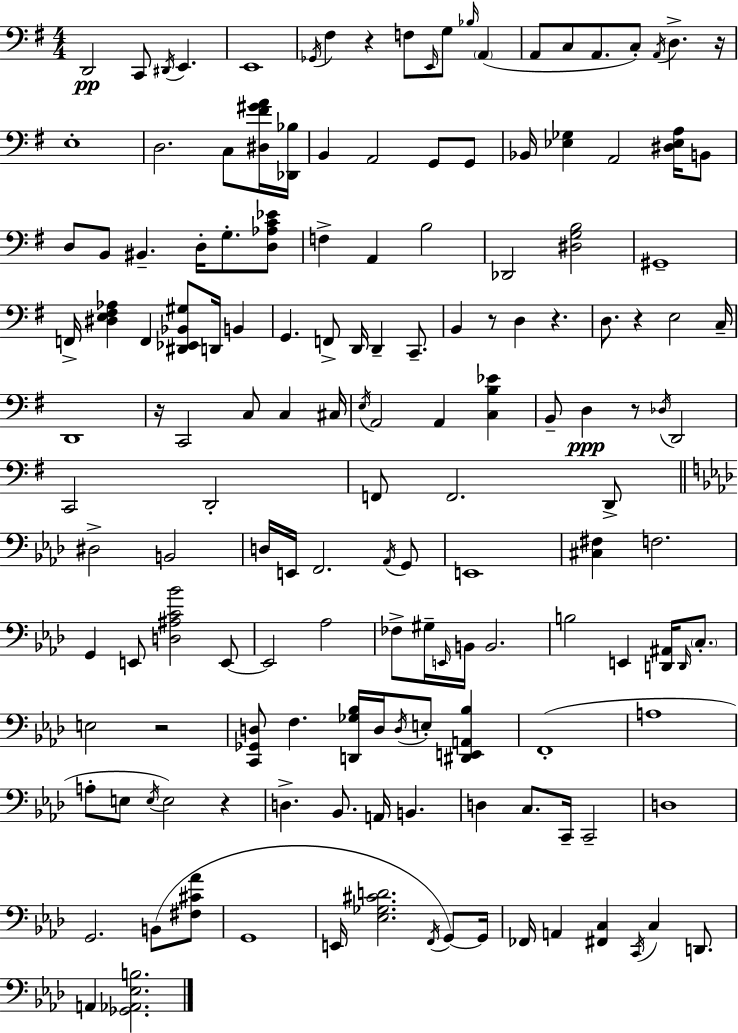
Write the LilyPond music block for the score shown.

{
  \clef bass
  \numericTimeSignature
  \time 4/4
  \key g \major
  d,2\pp c,8 \acciaccatura { dis,16 } e,4. | e,1 | \acciaccatura { ges,16 } fis4 r4 f8 \grace { e,16 } g8 \grace { bes16 } \parenthesize a,4( | a,8 c8 a,8. c8-.) \acciaccatura { a,16 } d4.-> r16 | \break e1-. | d2. c8 <dis fis' gis' a'>16 <des, bes>16 | b,4 a,2 g,8 g,8 | bes,16 <ees ges>4 a,2 <dis ees a>16 b,8 | \break d8 b,8 bis,4.-- d16-. g8.-. <d aes c' ees'>8 | f4-> a,4 b2 | des,2 <dis g b>2 | gis,1-- | \break f,16-> <dis e fis aes>4 f,4 <dis, ees, bes, gis>8 d,16 b,4 | g,4. f,8-> d,16 d,4-- c,8.-- | b,4 r8 d4 r4. | d8. r4 e2 c16-- | \break d,1 | r16 c,2 c8 c4 cis16 | \acciaccatura { e16 } a,2 a,4 <c b ees'>4 | b,8-- d4\ppp r8 \acciaccatura { des16 } d,2 | \break c,2 d,2-. | f,8 f,2. d,8-> | \bar "||" \break \key aes \major dis2-> b,2 | d16 e,16 f,2. \acciaccatura { aes,16 } g,8 | e,1 | <cis fis>4 f2. | \break g,4 e,8 <d ais c' bes'>2 e,8~ | e,2 aes2 | fes8-> gis16-- \grace { e,16 } b,16 b,2. | b2 e,4 <d, ais,>16 \grace { d,16 } \parenthesize c8.-. | \break e2 r2 | <c, ges, d>8 f4. <d, ges bes>16 d16 \acciaccatura { d16 } e8-. <dis, e, a, bes>4 | f,1-.( | a1 | \break a8-. e8 \acciaccatura { e16 } e2) r4 | d4.-> bes,8. a,16 b,4. | d4 c8. c,16-- c,2-- | d1 | \break g,2. b,8( <fis cis' aes'>8 | g,1 | e,16 <ees ges cis' d'>2. \acciaccatura { f,16 }) g,8~ g,16 | fes,16 a,4 <fis, c>4 \acciaccatura { c,16 } c4 d,8. | \break a,4 <ges, aes, ees b>2. | \bar "|."
}